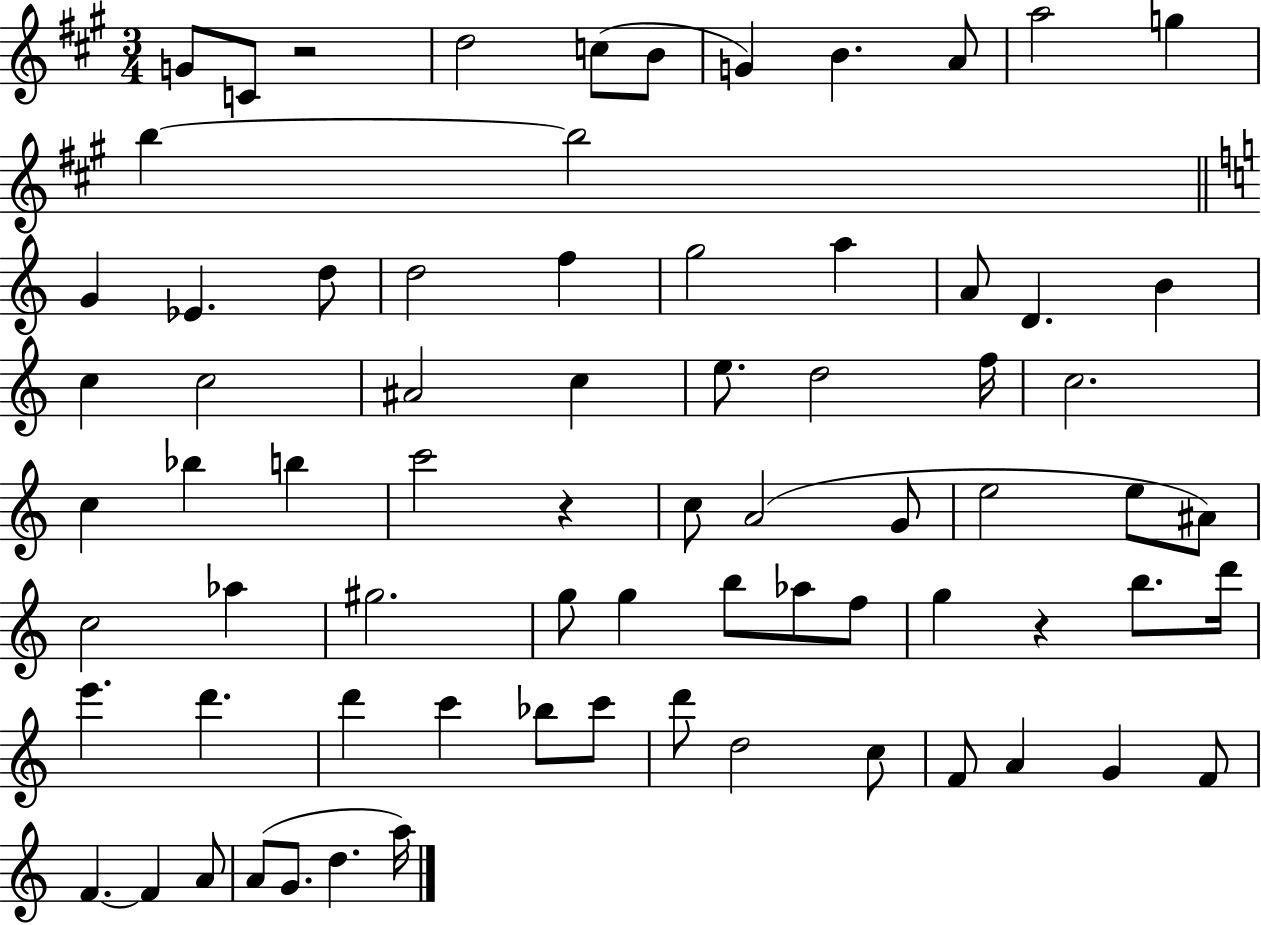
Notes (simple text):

G4/e C4/e R/h D5/h C5/e B4/e G4/q B4/q. A4/e A5/h G5/q B5/q B5/h G4/q Eb4/q. D5/e D5/h F5/q G5/h A5/q A4/e D4/q. B4/q C5/q C5/h A#4/h C5/q E5/e. D5/h F5/s C5/h. C5/q Bb5/q B5/q C6/h R/q C5/e A4/h G4/e E5/h E5/e A#4/e C5/h Ab5/q G#5/h. G5/e G5/q B5/e Ab5/e F5/e G5/q R/q B5/e. D6/s E6/q. D6/q. D6/q C6/q Bb5/e C6/e D6/e D5/h C5/e F4/e A4/q G4/q F4/e F4/q. F4/q A4/e A4/e G4/e. D5/q. A5/s